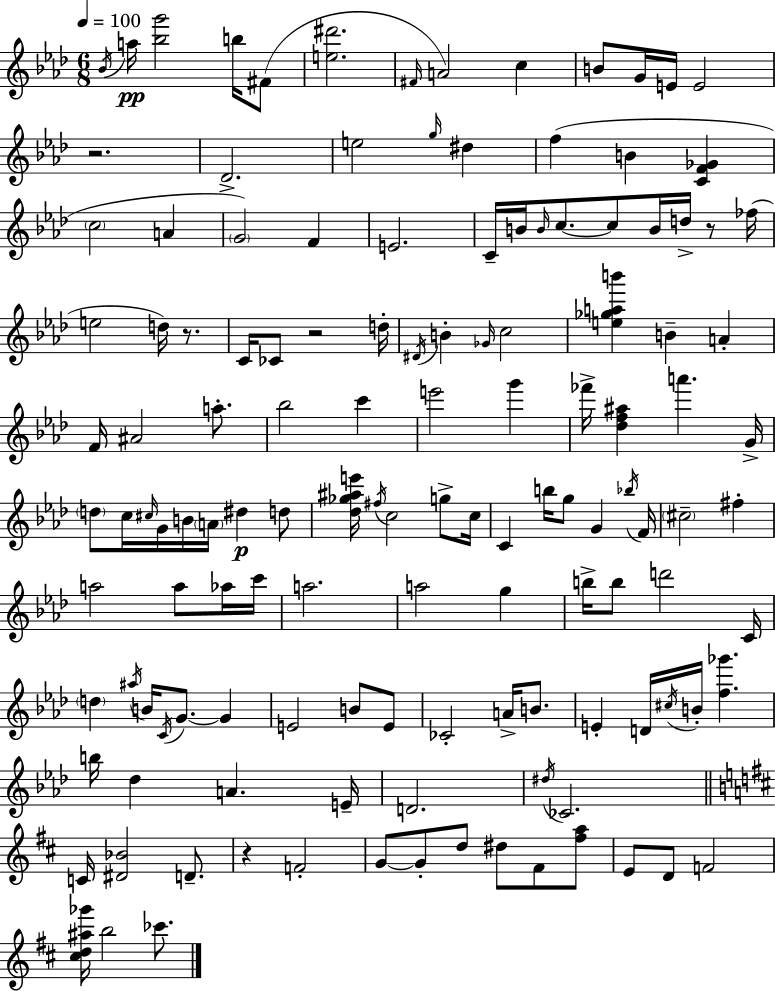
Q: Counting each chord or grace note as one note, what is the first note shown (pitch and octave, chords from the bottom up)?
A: Bb4